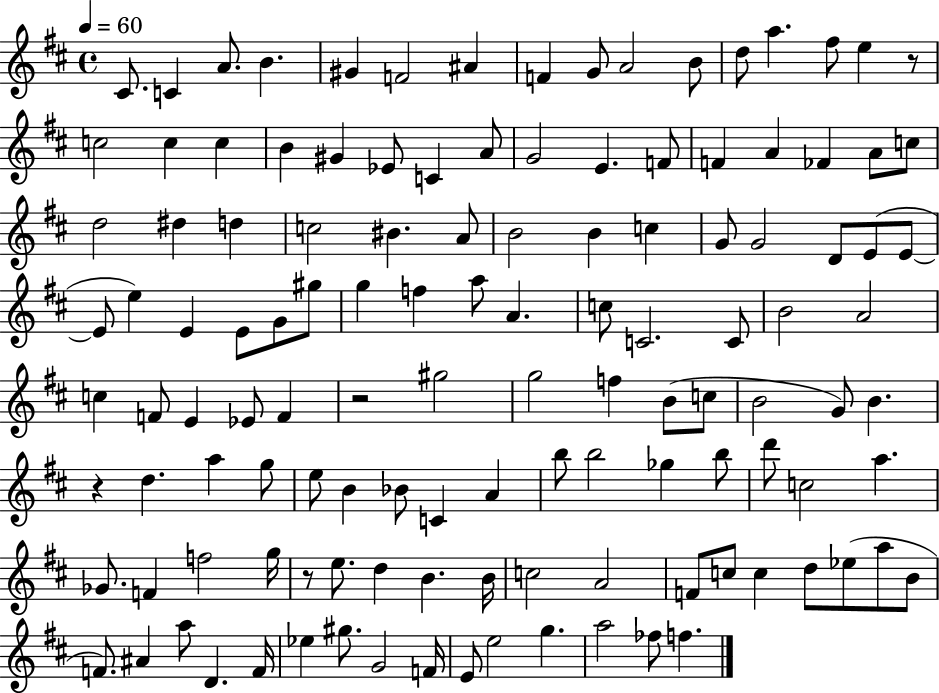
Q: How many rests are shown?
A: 4